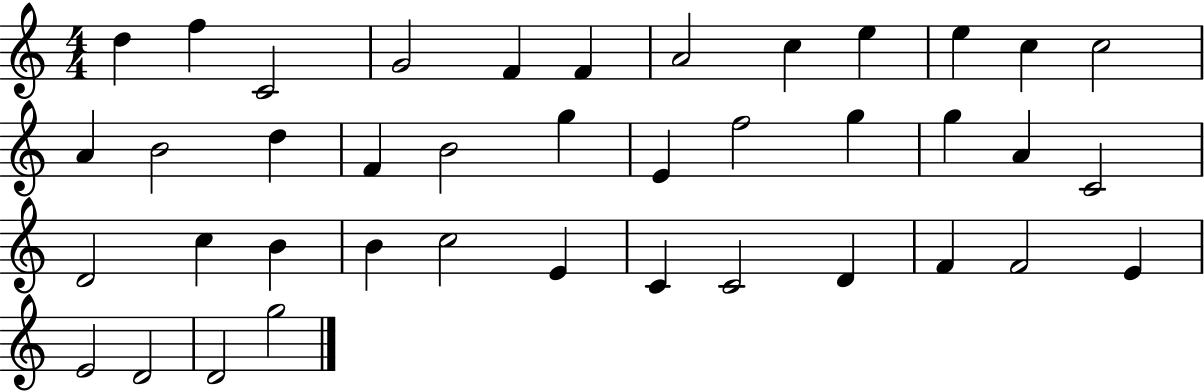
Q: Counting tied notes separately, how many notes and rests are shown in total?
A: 40